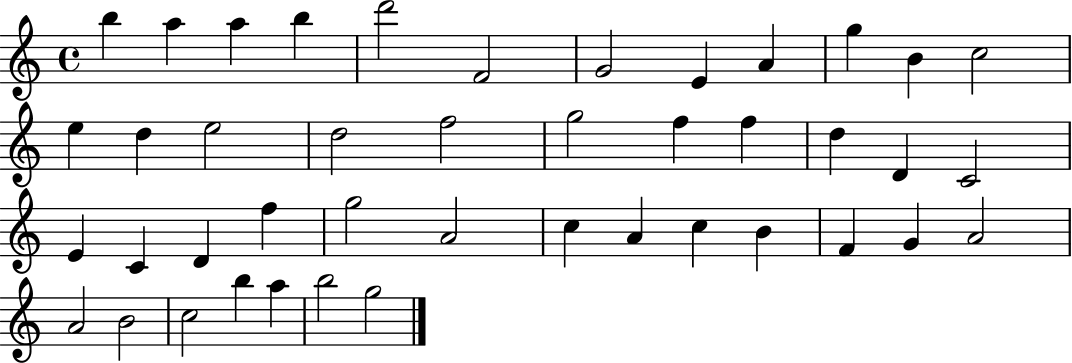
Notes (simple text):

B5/q A5/q A5/q B5/q D6/h F4/h G4/h E4/q A4/q G5/q B4/q C5/h E5/q D5/q E5/h D5/h F5/h G5/h F5/q F5/q D5/q D4/q C4/h E4/q C4/q D4/q F5/q G5/h A4/h C5/q A4/q C5/q B4/q F4/q G4/q A4/h A4/h B4/h C5/h B5/q A5/q B5/h G5/h